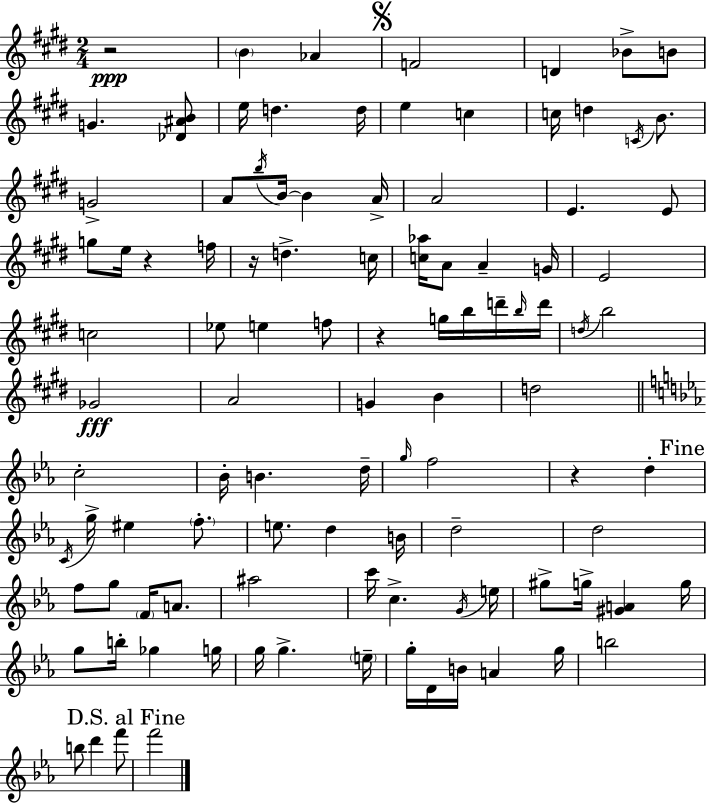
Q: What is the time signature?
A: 2/4